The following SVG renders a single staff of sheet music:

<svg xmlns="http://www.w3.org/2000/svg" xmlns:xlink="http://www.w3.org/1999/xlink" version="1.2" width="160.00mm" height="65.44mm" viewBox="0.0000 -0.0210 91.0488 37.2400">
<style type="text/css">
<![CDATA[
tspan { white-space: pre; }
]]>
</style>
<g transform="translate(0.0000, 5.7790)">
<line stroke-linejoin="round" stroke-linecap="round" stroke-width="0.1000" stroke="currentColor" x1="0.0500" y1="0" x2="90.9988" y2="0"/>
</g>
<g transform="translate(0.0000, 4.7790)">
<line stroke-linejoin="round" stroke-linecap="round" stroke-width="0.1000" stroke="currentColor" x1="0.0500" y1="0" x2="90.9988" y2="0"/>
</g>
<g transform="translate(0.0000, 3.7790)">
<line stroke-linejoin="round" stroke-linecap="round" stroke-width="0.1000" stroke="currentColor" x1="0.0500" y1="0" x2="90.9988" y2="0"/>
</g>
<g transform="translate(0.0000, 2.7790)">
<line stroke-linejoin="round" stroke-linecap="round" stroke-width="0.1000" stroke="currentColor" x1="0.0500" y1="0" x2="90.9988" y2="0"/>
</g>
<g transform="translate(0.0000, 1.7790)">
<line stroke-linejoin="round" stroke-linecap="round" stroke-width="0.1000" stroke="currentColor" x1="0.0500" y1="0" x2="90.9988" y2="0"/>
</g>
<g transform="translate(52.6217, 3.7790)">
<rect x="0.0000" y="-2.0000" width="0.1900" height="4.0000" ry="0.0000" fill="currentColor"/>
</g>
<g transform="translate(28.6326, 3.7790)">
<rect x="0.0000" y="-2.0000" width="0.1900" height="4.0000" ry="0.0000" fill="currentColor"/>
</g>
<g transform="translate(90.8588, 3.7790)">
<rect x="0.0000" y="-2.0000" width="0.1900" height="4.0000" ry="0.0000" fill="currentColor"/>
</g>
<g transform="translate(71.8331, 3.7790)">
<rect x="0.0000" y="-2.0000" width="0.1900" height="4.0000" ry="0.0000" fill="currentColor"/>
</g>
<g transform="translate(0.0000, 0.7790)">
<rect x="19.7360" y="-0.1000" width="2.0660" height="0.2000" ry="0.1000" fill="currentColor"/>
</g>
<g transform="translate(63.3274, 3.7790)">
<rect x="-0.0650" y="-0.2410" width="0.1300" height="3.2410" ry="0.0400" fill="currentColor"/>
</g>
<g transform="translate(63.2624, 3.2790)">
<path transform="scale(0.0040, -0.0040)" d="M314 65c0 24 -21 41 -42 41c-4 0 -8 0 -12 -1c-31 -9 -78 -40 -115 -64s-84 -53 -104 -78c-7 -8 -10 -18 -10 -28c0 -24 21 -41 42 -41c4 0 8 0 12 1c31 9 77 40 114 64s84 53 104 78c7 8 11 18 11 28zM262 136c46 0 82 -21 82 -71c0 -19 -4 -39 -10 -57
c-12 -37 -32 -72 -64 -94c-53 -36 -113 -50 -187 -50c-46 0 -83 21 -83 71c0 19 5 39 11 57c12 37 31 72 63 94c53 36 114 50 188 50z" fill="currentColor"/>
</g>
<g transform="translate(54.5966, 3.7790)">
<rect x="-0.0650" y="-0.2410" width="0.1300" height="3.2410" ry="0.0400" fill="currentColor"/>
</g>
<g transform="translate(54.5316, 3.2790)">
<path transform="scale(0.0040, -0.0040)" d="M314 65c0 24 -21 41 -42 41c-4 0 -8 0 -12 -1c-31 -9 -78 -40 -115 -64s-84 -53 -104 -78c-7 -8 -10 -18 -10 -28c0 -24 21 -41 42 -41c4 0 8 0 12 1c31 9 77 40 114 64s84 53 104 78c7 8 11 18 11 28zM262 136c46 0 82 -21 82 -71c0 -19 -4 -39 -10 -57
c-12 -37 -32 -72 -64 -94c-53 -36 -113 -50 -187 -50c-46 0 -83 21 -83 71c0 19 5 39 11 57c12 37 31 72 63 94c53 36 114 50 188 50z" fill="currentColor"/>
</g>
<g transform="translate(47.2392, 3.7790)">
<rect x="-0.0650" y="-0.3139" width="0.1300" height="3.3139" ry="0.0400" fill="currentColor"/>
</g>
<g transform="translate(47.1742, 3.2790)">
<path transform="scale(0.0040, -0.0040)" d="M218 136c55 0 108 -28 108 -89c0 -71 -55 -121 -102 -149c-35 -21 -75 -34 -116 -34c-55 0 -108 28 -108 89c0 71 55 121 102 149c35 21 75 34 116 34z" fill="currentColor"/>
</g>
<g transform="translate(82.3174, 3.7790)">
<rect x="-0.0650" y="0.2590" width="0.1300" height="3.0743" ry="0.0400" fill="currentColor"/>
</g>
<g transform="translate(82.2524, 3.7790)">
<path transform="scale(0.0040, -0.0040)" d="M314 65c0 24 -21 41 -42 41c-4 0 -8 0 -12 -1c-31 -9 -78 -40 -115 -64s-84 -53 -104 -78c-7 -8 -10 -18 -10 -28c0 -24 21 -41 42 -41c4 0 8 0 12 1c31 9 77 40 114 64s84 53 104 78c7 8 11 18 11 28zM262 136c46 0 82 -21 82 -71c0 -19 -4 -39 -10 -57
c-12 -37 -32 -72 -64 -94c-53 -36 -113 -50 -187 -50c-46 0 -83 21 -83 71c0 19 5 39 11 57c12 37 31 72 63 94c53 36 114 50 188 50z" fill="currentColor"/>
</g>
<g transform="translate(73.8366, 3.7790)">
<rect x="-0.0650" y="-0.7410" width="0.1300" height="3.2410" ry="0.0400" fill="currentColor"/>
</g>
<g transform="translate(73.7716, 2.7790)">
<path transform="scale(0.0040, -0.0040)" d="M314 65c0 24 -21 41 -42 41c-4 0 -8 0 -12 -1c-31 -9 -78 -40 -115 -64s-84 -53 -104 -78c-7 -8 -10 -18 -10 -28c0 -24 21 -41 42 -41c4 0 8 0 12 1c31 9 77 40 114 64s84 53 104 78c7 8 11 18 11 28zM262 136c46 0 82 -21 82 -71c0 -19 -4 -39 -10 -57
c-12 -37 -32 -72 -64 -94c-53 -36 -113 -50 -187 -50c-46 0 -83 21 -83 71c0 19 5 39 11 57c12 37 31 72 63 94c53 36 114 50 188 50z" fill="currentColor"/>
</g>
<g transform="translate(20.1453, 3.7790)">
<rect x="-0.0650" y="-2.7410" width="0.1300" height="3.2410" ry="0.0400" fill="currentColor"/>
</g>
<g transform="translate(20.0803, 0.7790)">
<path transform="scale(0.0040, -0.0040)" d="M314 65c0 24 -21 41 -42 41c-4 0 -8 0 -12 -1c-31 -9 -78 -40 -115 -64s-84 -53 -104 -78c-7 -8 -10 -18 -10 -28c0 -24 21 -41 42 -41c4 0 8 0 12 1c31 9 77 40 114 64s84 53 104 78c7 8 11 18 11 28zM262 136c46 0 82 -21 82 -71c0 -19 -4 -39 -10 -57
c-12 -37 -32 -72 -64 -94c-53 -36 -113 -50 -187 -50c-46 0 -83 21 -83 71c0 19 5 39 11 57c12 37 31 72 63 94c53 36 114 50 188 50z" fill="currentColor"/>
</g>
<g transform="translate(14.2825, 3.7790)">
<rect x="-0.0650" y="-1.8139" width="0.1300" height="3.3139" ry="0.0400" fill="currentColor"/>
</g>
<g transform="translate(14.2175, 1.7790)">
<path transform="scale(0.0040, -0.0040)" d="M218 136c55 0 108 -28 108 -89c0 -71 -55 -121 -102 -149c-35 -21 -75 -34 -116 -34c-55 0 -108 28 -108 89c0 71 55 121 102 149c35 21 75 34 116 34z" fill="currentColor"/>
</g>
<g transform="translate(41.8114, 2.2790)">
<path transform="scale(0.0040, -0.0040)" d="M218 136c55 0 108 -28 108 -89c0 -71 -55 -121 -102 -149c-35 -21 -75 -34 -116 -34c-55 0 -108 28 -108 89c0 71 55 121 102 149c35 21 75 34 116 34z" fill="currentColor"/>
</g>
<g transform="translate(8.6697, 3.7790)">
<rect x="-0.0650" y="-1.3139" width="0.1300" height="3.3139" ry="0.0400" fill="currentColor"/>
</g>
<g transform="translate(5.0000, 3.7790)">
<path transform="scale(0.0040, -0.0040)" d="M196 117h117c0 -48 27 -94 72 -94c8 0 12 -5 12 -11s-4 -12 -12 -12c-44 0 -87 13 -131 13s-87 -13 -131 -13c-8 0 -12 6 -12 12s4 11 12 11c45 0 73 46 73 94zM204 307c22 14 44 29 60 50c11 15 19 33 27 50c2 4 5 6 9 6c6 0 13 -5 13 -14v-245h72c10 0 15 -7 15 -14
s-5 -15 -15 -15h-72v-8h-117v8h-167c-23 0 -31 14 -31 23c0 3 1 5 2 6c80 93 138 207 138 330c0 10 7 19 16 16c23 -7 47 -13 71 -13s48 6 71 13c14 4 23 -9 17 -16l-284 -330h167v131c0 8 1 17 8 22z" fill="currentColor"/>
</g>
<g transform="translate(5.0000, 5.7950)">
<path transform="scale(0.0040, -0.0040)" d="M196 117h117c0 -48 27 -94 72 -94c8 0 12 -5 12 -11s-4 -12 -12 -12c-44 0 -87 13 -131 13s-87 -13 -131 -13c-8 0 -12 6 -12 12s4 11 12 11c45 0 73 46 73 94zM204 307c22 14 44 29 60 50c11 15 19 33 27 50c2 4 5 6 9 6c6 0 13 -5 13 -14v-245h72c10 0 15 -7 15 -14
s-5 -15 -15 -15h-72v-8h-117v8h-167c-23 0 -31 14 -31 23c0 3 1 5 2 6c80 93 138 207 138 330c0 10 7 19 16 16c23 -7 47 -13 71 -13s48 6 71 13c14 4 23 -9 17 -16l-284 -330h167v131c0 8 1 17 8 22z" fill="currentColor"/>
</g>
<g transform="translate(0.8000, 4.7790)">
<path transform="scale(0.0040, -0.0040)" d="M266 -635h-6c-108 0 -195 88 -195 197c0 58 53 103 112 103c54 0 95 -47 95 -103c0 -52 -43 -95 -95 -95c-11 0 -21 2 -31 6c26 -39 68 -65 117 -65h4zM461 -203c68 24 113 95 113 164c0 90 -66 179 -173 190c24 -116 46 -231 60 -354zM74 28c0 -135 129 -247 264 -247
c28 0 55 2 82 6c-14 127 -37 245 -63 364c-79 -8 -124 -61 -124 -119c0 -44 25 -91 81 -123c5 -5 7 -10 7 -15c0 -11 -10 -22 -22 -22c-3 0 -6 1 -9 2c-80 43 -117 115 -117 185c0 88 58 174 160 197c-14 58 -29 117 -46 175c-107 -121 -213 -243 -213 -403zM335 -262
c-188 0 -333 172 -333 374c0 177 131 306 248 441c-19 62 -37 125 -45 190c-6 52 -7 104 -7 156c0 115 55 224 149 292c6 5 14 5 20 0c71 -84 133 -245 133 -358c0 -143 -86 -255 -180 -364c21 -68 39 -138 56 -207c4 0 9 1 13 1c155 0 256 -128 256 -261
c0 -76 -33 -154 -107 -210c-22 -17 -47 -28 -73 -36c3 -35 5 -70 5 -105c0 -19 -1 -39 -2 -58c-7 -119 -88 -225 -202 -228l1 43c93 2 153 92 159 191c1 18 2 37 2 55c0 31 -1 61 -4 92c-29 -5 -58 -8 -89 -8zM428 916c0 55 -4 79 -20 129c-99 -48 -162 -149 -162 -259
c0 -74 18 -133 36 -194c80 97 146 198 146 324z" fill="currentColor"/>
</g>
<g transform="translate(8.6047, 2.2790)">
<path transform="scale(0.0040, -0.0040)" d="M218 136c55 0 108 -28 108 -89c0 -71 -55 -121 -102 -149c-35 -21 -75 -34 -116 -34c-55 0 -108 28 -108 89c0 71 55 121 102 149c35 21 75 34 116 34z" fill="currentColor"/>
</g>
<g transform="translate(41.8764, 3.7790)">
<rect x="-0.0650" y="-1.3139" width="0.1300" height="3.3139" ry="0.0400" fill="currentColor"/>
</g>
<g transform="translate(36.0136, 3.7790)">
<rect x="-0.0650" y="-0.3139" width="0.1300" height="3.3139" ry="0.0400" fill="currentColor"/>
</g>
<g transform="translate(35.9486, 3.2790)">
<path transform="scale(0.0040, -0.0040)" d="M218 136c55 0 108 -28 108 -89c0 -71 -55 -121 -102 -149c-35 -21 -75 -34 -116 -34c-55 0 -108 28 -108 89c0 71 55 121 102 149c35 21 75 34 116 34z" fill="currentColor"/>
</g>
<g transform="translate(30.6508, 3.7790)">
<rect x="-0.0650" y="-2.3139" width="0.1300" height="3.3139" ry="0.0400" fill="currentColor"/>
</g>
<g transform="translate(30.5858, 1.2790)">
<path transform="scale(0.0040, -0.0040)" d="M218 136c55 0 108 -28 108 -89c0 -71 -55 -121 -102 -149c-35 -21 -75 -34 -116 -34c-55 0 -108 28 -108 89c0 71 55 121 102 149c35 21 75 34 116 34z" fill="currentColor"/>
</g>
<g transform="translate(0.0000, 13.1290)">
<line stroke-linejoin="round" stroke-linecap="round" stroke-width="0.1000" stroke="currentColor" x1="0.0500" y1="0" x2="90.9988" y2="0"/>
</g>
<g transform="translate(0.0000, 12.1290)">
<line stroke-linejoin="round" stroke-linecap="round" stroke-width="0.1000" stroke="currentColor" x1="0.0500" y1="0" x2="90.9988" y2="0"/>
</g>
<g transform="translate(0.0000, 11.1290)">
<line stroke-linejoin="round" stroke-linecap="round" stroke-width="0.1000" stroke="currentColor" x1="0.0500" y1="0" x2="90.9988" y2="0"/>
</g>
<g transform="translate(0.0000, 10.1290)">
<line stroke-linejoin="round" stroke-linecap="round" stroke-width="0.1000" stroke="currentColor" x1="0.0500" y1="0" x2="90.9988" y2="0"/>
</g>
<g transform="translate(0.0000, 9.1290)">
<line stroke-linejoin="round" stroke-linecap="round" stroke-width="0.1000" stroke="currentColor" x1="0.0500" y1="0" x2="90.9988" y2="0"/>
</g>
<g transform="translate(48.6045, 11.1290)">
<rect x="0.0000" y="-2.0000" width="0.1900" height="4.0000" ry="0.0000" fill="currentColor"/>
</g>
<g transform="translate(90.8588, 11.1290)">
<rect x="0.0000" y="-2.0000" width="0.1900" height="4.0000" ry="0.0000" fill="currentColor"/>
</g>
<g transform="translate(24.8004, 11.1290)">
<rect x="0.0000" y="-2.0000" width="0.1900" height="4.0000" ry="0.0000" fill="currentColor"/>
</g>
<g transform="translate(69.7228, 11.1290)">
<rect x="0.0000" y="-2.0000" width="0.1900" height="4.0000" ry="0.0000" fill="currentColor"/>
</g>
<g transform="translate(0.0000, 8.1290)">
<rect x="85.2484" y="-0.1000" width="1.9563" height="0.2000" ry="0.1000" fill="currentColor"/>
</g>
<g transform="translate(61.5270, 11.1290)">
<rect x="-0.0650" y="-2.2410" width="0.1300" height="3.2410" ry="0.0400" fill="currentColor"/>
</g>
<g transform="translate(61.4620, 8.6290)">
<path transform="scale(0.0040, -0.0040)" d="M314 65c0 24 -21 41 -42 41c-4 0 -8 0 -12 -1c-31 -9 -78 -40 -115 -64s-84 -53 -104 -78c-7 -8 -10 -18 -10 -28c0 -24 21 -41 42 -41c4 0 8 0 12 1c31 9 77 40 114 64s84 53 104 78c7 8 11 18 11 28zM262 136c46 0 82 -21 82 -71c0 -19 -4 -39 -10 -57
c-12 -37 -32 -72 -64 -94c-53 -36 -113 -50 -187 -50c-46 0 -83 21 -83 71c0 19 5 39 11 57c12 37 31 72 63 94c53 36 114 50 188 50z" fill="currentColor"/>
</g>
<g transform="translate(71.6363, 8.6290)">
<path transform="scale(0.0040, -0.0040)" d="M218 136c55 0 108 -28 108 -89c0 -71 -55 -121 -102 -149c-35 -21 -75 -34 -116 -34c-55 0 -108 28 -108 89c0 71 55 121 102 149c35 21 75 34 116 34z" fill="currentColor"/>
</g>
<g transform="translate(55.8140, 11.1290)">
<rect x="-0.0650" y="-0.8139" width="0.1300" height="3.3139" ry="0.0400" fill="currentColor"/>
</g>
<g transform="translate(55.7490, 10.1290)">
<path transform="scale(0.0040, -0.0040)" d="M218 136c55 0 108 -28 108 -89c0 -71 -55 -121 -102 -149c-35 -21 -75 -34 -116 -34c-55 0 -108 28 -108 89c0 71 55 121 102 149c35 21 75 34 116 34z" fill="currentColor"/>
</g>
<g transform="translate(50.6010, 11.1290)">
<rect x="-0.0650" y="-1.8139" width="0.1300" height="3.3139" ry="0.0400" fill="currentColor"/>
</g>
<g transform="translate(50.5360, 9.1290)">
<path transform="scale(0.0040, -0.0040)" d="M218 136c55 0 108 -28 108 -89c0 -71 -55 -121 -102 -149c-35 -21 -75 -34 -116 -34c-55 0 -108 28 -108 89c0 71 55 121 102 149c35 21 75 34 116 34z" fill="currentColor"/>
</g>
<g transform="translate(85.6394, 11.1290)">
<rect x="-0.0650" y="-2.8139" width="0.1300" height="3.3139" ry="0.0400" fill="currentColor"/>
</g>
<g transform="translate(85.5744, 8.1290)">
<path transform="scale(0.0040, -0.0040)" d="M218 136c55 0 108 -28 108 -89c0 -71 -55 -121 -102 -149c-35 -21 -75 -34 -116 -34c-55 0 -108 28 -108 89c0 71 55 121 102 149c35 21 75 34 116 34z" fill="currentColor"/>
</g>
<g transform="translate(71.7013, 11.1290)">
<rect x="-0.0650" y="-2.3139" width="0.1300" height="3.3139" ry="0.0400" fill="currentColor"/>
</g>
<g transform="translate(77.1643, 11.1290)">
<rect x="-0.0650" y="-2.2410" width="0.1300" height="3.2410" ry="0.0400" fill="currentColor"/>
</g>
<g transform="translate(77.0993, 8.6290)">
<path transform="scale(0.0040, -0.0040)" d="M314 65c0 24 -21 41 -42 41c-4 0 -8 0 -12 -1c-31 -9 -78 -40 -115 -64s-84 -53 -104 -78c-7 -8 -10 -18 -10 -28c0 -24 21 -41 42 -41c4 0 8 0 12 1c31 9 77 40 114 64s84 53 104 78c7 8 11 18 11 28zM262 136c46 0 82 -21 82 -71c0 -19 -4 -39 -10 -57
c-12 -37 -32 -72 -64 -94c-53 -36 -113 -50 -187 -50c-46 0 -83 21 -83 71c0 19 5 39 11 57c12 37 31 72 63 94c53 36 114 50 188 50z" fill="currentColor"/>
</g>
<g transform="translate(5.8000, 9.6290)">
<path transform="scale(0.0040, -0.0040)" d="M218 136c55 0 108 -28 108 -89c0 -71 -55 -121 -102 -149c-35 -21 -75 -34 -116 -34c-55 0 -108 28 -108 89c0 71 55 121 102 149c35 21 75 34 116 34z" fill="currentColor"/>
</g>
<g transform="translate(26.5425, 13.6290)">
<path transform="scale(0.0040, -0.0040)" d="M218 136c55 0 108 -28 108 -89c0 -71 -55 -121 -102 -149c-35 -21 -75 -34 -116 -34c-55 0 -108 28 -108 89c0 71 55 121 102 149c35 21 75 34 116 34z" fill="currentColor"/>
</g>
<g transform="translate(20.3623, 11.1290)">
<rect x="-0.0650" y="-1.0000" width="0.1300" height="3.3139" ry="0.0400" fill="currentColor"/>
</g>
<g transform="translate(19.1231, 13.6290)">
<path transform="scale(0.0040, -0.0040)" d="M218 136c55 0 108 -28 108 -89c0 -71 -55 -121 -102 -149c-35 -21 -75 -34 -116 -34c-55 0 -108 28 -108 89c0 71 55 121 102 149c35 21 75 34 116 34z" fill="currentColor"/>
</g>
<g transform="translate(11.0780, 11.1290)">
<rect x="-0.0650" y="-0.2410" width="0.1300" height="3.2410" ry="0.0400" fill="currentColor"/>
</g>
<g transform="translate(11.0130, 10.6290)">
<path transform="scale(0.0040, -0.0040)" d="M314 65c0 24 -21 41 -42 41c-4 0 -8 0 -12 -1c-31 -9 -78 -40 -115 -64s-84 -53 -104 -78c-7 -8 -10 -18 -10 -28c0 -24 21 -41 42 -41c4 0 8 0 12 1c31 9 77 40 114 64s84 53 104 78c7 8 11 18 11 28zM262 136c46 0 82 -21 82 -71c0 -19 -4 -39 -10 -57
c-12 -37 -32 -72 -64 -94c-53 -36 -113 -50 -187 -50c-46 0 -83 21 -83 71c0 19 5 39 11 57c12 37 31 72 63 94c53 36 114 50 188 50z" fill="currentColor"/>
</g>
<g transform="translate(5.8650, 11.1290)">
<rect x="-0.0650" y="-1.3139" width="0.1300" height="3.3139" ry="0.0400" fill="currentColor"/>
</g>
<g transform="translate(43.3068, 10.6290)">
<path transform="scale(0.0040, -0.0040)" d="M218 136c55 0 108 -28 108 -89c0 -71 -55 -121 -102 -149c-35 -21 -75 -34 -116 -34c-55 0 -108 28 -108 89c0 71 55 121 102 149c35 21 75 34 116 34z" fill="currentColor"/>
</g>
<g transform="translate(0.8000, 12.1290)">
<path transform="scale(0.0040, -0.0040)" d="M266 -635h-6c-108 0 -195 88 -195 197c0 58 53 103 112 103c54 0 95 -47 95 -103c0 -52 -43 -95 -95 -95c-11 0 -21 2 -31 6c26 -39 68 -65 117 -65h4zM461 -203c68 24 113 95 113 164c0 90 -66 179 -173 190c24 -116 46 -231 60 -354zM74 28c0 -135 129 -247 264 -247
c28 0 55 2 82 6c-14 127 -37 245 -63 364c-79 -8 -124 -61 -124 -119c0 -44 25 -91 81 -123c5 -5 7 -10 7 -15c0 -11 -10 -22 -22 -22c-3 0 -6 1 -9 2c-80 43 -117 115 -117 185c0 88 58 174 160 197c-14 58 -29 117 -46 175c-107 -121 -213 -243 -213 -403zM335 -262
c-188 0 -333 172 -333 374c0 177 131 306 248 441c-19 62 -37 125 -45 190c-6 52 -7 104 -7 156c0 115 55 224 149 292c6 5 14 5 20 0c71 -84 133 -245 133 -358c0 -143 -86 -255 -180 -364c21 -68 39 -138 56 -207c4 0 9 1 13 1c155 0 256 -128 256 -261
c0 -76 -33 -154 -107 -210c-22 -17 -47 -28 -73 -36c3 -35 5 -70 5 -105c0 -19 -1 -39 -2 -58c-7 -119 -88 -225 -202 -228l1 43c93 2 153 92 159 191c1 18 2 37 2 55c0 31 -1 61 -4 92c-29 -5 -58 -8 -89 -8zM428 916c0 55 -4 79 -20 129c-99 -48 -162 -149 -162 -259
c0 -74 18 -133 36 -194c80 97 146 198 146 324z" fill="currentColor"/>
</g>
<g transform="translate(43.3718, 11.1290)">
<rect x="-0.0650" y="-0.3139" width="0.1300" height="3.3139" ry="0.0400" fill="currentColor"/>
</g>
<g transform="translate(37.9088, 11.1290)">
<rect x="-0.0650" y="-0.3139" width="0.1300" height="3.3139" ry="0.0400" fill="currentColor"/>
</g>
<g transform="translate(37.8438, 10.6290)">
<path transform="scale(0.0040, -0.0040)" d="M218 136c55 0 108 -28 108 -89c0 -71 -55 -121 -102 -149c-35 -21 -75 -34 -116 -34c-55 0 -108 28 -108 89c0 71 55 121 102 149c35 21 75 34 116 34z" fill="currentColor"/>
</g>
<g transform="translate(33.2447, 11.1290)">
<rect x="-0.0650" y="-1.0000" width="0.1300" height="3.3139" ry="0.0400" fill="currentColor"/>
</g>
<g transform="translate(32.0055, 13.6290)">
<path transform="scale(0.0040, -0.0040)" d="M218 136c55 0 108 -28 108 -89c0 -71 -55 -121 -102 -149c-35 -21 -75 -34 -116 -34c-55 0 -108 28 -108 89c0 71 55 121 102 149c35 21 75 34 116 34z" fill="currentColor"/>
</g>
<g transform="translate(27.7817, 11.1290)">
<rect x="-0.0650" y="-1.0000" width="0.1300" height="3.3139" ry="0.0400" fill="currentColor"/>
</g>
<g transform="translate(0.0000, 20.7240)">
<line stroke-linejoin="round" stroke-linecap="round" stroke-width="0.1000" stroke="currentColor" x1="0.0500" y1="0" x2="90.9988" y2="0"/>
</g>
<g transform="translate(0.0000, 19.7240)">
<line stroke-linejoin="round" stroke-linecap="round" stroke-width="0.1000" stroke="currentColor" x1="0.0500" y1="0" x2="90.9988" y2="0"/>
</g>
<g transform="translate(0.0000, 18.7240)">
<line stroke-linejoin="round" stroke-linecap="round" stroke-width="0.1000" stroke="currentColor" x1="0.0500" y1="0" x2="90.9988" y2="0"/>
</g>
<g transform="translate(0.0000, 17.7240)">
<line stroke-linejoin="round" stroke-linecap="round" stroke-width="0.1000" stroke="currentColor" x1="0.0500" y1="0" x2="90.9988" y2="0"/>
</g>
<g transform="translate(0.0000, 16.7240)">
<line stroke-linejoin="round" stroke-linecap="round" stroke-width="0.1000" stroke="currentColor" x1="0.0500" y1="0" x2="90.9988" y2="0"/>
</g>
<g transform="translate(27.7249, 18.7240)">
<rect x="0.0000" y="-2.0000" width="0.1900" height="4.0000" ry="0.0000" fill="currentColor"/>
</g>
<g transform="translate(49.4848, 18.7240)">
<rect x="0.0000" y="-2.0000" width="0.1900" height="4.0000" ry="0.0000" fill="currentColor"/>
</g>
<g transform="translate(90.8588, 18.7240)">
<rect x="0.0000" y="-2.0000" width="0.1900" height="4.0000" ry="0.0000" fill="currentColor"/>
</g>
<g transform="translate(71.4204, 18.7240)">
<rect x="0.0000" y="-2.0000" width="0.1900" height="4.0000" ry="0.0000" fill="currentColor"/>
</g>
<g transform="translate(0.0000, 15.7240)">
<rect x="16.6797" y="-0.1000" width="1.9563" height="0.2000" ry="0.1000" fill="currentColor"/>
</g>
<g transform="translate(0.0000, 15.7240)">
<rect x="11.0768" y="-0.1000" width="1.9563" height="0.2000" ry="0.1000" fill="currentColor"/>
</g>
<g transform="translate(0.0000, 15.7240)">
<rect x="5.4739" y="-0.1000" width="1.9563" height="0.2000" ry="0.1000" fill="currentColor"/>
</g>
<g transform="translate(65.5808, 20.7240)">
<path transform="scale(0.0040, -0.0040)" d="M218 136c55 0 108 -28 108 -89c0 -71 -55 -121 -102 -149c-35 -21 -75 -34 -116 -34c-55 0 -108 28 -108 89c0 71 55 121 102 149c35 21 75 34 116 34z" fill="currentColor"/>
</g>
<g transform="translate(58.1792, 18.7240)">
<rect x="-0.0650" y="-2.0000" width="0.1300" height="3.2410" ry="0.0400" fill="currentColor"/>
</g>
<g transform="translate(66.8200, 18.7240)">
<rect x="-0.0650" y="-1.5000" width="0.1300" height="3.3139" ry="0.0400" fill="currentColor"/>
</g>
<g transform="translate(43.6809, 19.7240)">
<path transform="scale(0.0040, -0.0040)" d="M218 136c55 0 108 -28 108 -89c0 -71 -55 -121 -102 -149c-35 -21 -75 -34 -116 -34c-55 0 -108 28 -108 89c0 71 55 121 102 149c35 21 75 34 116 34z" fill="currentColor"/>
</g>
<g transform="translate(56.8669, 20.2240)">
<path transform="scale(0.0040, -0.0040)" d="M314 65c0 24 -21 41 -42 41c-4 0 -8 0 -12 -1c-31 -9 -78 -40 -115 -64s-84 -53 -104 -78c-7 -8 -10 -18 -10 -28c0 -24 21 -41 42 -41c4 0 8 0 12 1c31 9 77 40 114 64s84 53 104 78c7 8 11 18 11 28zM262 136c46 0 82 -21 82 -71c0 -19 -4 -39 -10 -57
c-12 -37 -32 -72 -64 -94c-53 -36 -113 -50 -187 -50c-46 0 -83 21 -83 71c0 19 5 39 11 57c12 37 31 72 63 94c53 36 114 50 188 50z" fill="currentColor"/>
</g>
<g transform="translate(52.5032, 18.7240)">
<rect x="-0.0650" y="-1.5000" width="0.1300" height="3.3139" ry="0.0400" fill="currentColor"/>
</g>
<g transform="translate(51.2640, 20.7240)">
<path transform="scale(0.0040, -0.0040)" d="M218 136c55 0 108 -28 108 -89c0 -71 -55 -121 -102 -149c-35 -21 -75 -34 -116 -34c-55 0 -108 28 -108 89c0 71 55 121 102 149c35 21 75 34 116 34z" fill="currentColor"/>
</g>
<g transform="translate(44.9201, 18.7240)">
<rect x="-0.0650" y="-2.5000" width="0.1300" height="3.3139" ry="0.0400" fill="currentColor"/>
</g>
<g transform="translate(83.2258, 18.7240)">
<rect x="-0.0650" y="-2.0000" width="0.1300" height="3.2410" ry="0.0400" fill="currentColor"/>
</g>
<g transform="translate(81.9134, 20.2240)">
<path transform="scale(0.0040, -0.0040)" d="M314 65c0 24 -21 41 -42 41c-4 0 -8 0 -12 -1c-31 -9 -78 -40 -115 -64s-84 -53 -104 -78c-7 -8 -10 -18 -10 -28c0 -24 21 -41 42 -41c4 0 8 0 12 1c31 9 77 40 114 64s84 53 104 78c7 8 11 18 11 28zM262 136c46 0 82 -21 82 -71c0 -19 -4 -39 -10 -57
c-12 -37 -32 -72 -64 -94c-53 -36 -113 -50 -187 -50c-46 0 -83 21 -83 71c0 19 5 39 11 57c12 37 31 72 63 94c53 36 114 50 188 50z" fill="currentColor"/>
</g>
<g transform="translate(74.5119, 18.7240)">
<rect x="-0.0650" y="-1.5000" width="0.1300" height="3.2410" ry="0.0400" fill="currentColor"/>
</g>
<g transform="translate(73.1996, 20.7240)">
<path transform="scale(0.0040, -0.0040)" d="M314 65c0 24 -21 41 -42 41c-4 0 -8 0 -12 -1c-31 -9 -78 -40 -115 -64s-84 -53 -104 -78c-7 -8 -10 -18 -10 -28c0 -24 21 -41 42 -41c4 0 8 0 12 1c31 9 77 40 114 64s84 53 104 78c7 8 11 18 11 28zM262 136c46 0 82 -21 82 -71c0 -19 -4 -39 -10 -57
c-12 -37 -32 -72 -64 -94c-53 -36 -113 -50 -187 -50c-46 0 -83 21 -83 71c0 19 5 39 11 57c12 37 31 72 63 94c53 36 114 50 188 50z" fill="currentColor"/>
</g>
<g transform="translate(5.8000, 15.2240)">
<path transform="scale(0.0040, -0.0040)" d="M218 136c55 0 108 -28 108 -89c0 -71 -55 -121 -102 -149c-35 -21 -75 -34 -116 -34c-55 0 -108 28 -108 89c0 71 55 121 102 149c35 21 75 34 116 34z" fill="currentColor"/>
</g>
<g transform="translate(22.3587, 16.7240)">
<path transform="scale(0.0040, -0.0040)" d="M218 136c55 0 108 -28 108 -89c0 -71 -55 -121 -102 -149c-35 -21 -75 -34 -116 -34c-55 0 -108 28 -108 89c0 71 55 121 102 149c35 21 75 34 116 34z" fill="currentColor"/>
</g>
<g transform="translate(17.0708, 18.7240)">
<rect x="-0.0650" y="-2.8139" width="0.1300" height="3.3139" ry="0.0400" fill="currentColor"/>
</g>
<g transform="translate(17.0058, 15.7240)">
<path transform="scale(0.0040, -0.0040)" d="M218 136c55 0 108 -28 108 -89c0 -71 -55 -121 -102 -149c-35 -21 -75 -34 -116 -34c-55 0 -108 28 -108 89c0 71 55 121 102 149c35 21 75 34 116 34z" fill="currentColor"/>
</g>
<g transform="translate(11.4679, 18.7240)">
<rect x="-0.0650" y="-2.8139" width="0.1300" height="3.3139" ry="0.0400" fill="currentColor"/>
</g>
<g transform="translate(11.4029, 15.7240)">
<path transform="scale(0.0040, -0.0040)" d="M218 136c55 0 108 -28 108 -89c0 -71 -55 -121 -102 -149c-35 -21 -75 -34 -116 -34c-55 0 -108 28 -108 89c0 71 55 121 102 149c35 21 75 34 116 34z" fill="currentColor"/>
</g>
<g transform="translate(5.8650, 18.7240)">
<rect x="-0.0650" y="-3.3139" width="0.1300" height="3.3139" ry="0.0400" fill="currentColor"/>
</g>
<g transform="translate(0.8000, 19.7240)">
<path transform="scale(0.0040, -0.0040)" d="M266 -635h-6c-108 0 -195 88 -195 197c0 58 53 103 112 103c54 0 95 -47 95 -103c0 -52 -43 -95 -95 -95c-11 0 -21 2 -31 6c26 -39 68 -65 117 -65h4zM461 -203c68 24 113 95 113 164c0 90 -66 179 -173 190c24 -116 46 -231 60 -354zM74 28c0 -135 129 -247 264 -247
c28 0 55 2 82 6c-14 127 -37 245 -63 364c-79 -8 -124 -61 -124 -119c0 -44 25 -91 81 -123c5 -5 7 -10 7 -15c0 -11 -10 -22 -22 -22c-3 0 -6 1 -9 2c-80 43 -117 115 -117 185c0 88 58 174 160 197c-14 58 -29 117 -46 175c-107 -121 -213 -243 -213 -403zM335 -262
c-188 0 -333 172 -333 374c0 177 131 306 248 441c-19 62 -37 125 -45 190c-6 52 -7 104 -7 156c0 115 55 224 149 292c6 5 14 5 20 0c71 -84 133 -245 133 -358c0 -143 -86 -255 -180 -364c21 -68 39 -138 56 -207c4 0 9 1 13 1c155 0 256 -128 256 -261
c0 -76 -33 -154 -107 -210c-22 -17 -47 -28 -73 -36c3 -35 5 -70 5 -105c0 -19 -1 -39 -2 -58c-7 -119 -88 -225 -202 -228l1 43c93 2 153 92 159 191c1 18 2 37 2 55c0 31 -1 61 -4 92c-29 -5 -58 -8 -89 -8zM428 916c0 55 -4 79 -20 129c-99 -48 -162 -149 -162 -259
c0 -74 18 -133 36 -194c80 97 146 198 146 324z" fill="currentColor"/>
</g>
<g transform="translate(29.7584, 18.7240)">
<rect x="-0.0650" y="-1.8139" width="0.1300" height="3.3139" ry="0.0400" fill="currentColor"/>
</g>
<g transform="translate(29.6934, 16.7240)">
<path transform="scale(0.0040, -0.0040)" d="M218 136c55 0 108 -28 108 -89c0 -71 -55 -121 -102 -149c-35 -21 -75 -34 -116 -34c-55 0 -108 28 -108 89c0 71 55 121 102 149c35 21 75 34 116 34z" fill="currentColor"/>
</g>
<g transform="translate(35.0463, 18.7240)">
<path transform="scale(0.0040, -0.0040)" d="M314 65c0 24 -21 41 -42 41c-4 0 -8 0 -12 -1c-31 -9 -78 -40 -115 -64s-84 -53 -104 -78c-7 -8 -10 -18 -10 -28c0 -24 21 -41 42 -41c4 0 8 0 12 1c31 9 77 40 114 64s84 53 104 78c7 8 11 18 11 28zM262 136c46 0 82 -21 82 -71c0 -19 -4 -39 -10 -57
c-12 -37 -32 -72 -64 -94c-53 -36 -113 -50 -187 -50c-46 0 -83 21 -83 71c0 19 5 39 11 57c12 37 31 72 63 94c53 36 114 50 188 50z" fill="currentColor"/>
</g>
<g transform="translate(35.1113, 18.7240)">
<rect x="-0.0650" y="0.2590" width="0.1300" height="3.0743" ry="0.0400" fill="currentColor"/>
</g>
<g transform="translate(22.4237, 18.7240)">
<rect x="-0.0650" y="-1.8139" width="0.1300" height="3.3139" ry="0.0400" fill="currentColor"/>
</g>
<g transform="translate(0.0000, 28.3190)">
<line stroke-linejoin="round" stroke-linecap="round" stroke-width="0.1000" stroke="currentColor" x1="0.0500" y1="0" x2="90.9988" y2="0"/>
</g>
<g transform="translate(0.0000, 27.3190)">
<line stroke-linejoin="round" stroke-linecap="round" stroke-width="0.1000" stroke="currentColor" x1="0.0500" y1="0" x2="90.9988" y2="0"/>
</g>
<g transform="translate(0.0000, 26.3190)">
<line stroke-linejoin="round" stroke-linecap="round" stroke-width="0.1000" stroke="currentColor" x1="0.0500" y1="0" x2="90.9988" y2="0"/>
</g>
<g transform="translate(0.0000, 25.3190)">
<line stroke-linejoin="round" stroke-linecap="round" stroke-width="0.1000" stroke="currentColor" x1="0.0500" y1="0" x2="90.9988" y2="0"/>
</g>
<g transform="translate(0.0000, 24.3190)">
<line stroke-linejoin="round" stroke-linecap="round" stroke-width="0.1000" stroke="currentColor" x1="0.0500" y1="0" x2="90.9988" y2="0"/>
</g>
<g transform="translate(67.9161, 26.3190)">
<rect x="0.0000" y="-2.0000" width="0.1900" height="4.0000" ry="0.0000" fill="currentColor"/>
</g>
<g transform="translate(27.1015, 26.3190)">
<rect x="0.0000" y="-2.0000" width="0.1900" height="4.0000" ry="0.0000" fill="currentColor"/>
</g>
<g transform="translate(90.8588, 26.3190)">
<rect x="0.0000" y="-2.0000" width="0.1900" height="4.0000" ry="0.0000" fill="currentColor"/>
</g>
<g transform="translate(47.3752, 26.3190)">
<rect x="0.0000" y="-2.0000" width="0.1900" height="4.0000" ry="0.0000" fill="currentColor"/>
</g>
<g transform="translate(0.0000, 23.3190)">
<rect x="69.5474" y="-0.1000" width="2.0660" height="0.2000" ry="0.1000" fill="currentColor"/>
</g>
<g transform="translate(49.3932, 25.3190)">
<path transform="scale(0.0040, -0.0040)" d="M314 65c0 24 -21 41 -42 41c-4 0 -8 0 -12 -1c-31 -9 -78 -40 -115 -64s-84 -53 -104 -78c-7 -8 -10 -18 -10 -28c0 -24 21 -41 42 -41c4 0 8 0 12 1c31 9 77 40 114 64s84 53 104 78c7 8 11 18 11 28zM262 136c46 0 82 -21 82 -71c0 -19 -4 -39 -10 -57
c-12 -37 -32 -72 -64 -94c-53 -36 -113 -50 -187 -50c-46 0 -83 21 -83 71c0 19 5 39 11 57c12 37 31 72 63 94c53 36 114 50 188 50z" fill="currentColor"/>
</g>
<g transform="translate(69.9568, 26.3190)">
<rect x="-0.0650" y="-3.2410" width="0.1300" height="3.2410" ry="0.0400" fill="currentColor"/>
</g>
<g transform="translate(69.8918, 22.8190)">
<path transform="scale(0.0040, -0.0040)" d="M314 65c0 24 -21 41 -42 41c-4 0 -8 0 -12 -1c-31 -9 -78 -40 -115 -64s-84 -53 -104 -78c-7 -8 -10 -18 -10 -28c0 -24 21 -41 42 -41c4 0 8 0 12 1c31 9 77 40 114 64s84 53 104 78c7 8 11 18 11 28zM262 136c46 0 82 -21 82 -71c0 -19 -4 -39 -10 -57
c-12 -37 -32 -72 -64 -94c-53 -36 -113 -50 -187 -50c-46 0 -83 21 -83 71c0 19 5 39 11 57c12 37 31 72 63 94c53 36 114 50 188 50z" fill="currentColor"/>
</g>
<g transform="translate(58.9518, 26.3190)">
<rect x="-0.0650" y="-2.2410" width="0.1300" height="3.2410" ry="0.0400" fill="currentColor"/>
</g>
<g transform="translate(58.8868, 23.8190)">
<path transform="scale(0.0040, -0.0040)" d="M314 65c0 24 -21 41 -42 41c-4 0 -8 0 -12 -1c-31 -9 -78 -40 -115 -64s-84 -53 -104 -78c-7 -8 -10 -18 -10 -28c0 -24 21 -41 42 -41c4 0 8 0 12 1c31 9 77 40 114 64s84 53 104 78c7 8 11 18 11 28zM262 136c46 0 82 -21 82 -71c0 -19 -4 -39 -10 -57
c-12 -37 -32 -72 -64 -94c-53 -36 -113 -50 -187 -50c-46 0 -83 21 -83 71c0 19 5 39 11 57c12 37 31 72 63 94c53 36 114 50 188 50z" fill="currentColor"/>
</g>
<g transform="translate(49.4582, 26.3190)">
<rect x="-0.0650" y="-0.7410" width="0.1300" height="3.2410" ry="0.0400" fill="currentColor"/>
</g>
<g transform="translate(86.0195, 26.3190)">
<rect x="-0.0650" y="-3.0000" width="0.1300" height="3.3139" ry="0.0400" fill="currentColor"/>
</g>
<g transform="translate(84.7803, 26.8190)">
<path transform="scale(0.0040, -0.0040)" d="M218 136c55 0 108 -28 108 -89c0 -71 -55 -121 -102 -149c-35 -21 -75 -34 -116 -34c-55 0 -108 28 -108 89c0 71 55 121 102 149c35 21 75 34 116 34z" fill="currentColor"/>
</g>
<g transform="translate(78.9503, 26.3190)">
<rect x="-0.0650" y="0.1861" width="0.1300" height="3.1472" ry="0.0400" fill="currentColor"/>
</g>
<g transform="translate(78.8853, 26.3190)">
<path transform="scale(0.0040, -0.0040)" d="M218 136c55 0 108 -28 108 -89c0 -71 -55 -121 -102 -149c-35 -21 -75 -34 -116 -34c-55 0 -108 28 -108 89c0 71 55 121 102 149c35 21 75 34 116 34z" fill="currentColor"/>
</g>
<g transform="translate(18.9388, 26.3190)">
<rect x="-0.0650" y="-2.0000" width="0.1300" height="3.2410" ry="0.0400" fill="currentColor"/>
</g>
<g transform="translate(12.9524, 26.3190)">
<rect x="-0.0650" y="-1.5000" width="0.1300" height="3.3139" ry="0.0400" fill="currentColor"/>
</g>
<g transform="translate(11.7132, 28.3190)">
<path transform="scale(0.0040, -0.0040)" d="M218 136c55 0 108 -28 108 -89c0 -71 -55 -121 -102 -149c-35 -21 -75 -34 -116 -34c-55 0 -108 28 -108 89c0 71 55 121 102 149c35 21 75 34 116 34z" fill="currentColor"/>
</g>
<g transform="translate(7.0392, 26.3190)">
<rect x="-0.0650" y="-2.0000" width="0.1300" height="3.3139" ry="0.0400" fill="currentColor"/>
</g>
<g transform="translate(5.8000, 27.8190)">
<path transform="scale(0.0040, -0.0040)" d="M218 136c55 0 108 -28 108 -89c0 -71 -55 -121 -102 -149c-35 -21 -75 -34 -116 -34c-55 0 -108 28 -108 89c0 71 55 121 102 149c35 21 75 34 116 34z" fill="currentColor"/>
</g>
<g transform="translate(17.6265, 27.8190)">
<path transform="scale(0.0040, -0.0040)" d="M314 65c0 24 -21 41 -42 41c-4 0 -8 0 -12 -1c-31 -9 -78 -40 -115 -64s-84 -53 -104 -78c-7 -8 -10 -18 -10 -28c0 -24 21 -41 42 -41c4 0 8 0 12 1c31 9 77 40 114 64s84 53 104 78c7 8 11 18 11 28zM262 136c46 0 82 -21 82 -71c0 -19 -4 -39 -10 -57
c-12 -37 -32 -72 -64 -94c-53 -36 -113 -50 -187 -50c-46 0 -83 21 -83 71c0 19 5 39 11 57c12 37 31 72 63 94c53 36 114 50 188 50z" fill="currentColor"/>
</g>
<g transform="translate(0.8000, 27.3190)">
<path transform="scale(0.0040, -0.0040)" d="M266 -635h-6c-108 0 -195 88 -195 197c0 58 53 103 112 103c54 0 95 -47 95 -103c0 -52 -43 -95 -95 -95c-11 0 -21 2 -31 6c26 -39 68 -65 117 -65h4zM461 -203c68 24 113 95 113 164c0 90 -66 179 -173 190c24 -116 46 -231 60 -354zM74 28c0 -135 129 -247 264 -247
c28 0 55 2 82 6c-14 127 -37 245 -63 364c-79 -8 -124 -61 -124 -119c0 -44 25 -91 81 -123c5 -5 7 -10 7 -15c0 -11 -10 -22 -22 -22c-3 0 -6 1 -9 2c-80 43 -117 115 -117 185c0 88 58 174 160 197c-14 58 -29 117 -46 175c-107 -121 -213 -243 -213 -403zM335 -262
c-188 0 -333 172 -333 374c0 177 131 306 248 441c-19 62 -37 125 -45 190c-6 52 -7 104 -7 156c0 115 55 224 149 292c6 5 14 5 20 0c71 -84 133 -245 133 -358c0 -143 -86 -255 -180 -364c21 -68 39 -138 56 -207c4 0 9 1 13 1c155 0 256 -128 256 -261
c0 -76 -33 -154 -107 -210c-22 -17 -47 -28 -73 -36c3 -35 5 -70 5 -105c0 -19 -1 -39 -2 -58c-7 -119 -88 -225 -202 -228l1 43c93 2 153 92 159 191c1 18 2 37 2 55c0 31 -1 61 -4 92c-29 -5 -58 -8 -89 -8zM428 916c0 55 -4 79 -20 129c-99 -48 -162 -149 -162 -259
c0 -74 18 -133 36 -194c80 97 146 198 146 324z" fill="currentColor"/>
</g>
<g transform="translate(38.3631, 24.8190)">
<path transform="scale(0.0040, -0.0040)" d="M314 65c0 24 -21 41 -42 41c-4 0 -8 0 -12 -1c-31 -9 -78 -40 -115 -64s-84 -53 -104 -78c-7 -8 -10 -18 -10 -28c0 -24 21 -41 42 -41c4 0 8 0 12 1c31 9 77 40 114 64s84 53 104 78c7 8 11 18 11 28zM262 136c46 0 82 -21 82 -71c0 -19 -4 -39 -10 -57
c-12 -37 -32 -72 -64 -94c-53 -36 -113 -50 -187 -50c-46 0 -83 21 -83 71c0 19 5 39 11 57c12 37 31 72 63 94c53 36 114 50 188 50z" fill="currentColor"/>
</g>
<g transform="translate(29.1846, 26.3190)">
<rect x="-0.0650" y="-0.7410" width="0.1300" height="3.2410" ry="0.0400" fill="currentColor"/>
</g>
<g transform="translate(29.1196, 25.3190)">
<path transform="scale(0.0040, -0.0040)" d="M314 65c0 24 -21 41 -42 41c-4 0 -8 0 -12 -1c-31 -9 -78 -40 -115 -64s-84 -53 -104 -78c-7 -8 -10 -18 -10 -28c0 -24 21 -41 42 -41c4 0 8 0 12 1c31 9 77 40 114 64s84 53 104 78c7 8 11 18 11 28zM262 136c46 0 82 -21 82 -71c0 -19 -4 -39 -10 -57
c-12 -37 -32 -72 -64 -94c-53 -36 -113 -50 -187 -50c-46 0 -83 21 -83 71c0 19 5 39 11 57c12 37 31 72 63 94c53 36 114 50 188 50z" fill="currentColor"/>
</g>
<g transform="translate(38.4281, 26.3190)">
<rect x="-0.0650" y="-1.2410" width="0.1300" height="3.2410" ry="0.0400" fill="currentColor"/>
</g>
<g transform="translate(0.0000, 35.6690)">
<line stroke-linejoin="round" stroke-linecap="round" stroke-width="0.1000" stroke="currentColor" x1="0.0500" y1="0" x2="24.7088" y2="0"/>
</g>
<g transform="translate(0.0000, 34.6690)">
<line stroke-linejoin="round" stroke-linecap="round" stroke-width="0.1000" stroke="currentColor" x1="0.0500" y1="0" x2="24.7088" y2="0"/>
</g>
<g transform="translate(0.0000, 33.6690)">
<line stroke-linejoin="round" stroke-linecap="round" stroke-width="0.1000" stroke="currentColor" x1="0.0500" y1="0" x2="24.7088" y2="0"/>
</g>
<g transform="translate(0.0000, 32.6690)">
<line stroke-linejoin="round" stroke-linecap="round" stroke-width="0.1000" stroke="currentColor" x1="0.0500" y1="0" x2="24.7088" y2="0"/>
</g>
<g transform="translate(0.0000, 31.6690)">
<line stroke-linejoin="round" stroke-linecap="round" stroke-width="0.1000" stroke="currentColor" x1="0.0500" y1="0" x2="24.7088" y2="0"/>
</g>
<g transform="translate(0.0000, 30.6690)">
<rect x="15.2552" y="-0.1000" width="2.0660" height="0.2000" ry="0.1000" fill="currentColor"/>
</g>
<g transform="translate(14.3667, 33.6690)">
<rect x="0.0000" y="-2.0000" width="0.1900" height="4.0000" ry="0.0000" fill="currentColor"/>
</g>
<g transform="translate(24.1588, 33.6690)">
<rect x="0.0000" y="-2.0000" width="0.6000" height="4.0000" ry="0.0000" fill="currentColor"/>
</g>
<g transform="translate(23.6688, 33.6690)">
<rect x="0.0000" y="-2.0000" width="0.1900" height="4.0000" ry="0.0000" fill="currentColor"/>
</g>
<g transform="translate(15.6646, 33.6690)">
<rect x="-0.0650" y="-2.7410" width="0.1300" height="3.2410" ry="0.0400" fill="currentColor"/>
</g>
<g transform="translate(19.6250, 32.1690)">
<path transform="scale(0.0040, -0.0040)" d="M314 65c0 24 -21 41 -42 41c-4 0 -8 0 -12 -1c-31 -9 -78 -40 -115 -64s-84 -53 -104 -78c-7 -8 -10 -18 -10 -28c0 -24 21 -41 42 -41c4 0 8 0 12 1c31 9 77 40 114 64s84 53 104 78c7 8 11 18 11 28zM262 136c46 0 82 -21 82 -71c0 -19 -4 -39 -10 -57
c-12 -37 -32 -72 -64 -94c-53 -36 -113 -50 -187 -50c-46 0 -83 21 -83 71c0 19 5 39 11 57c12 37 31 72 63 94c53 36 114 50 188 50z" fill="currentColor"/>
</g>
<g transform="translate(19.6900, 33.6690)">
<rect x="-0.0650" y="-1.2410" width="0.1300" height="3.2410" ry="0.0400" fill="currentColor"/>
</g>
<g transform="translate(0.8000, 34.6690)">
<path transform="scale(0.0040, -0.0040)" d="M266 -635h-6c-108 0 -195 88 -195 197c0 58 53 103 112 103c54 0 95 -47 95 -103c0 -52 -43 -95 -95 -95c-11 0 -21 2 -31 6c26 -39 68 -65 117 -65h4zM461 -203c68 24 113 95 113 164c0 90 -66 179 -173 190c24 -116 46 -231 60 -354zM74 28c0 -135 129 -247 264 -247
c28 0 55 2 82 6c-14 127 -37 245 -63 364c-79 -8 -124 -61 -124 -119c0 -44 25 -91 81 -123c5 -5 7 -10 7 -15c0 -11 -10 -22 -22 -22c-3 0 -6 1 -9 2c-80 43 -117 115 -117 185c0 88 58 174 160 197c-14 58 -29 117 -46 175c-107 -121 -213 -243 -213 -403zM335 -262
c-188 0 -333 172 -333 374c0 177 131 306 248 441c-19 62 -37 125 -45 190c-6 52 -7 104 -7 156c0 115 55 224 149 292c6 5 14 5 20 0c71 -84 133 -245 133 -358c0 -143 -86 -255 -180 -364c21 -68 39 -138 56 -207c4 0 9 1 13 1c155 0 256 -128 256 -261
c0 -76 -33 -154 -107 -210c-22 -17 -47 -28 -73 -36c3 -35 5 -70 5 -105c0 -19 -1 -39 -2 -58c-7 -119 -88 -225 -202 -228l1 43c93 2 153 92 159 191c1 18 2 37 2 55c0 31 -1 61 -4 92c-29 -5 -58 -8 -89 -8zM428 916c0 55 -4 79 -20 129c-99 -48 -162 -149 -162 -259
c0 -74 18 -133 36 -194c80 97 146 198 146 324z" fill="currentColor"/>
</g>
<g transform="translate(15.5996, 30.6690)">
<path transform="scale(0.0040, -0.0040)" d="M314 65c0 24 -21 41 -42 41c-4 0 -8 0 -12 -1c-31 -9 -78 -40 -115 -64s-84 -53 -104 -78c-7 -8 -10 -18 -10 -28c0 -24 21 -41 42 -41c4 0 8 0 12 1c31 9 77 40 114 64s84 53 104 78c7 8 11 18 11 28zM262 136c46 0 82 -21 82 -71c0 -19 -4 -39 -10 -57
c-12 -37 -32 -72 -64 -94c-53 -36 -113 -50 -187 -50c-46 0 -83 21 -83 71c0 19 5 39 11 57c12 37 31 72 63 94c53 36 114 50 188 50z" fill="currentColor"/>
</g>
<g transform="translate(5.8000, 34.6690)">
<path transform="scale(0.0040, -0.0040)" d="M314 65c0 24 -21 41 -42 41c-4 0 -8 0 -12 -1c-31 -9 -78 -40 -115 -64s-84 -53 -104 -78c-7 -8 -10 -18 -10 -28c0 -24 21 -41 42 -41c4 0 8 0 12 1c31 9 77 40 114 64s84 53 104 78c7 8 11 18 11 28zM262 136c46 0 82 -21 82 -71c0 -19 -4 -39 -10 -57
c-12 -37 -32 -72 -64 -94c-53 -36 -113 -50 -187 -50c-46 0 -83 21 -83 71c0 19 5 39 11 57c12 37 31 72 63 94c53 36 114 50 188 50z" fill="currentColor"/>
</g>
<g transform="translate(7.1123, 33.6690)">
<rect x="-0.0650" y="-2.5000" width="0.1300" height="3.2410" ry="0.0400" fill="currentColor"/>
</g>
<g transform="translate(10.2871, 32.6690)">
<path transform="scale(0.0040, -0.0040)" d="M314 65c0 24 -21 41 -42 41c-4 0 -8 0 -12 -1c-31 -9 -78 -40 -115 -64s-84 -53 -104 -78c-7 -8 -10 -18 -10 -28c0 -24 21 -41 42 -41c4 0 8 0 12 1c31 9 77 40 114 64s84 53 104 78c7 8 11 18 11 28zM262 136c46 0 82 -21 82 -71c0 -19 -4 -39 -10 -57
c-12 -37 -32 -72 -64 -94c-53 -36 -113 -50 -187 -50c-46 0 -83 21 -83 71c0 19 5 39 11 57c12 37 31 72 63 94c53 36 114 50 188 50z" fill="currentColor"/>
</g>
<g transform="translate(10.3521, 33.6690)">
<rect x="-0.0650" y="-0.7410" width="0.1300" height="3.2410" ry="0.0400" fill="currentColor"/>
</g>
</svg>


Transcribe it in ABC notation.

X:1
T:
M:4/4
L:1/8
K:C
e2 f2 a4 | g2 c2 e2 c2 | c4 c4 | d4 B4 |
e2 c4 D2 | D2 D2 c2 c2 | f2 d2 g4 | g2 g4 a2 |
b2 a2 a2 f2 | f2 B4 G2 | E2 F4 E2 | E4 F4 |
F2 E2 F4 | d4 e4 | d4 g4 | b4 B2 A2 |
G4 d4 | a4 e4 |]